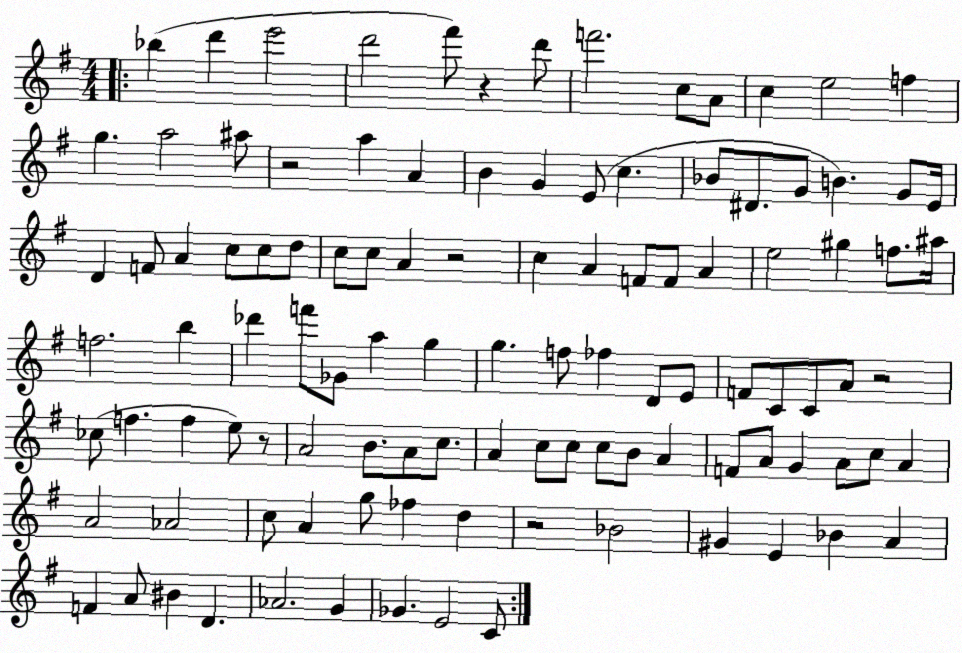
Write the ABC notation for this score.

X:1
T:
M:4/4
L:1/8
K:G
|: (_b2 d'2 e'4 | d'4 f') z2 d' | =f'6 c A | c2 e4 =f2 |
g3 a4 ^a | z4 a2 A2 | B2 G2 (E c3 | _B ^D3/2 G =B3) G E/2 |
D2 =F A2 c c d | c c A2 z4 | c2 A2 =F =F A2 | e4 ^g2 =f3/2 ^a/2 |
=f6 b2 | _d'2 =f' _G a2 =g2 | g3 =f _f2 D E | =F C C A z4 |
(_c =f3 =f2 e) z | A4 B3/2 A c3/2 | A2 c c c B A2 | =F A G2 A c A2 |
A4 _A4 | c A2 g _f2 d2 | z4 _B4 | ^G2 E2 _B2 A2 |
=F2 A ^B2 D3 | _A6 G2 | _G3 E4 C :|